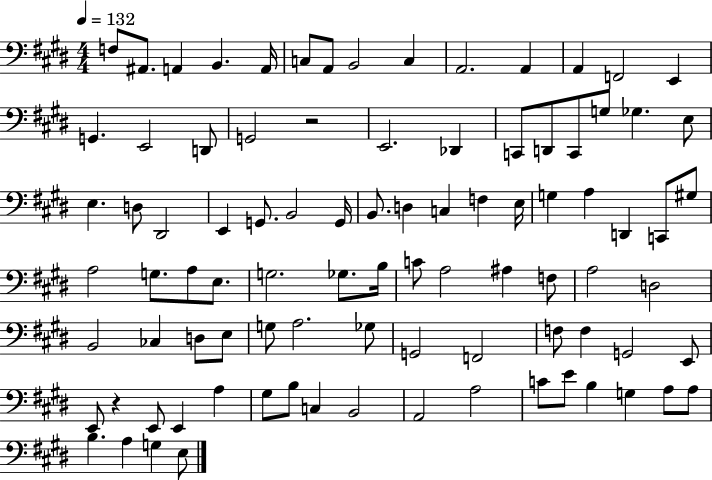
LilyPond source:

{
  \clef bass
  \numericTimeSignature
  \time 4/4
  \key e \major
  \tempo 4 = 132
  f8 ais,8. a,4 b,4. a,16 | c8 a,8 b,2 c4 | a,2. a,4 | a,4 f,2 e,4 | \break g,4. e,2 d,8 | g,2 r2 | e,2. des,4 | c,8 d,8 c,8 g8 ges4. e8 | \break e4. d8 dis,2 | e,4 g,8. b,2 g,16 | b,8. d4 c4 f4 e16 | g4 a4 d,4 c,8 gis8 | \break a2 g8. a8 e8. | g2. ges8. b16 | c'8 a2 ais4 f8 | a2 d2 | \break b,2 ces4 d8 e8 | g8 a2. ges8 | g,2 f,2 | f8 f4 g,2 e,8 | \break e,8 r4 e,8 e,4 a4 | gis8 b8 c4 b,2 | a,2 a2 | c'8 e'8 b4 g4 a8 a8 | \break b4. a4 g4 e8 | \bar "|."
}